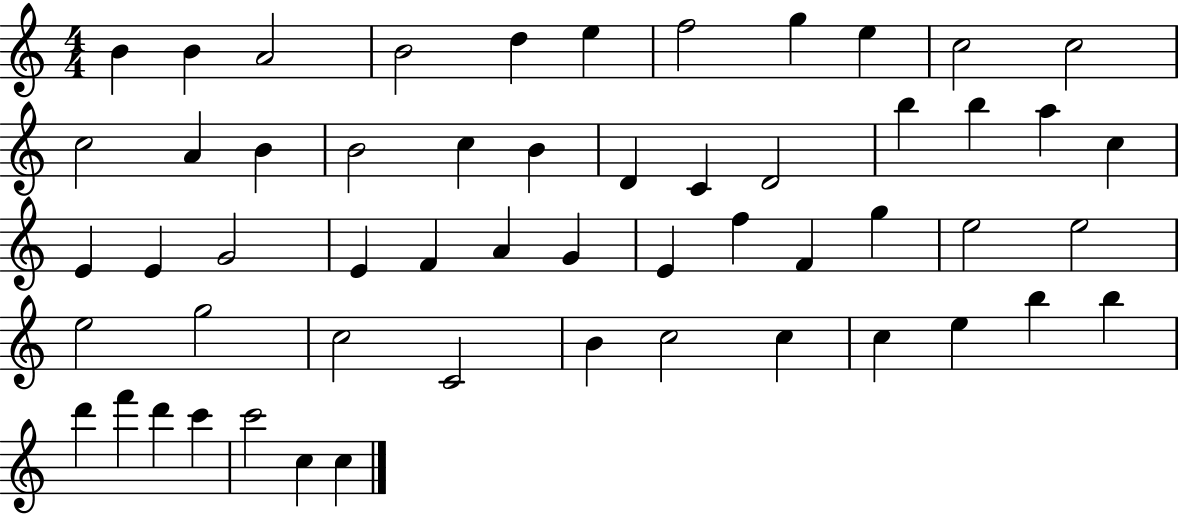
X:1
T:
M:4/4
L:1/8
K:C
B2 B2 A4 | B4 d2 e2 | f4 g2 e2 | c4 c4 |
c4 A2 B2 | B4 c2 B2 | D2 C2 D4 | b2 b2 a2 c2 |
E2 E2 G4 | E2 F2 A2 G2 | E2 f2 F2 g2 | e4 e4 |
e4 g4 | c4 C4 | B2 c4 c2 | c2 e2 b2 b2 |
d'2 f'2 d'2 c'2 | c'4 c2 c2 |]